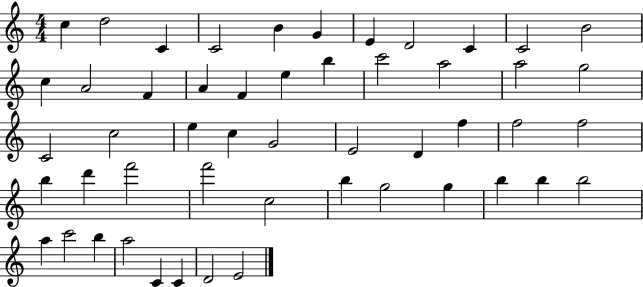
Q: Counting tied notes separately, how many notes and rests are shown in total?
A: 51